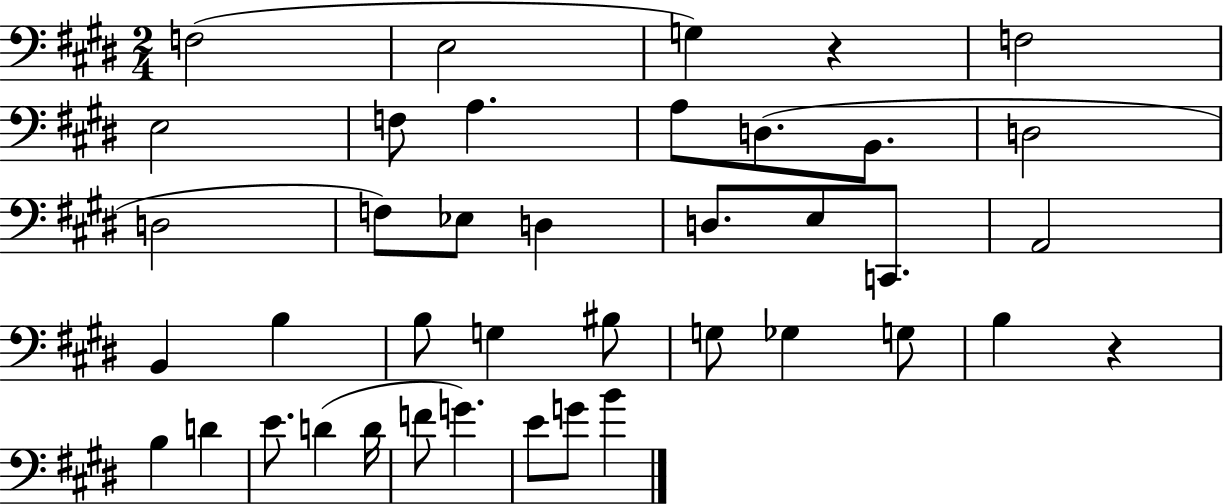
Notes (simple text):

F3/h E3/h G3/q R/q F3/h E3/h F3/e A3/q. A3/e D3/e. B2/e. D3/h D3/h F3/e Eb3/e D3/q D3/e. E3/e C2/e. A2/h B2/q B3/q B3/e G3/q B#3/e G3/e Gb3/q G3/e B3/q R/q B3/q D4/q E4/e. D4/q D4/s F4/e G4/q. E4/e G4/e B4/q